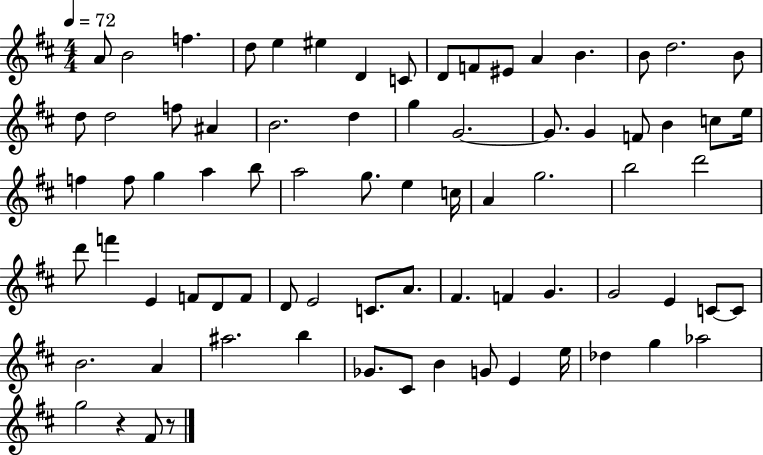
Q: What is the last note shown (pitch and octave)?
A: F#4